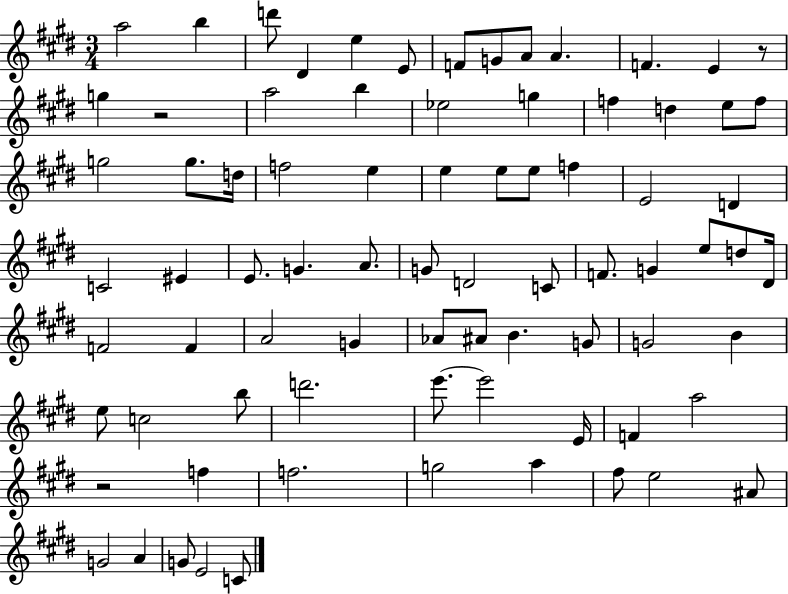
A5/h B5/q D6/e D#4/q E5/q E4/e F4/e G4/e A4/e A4/q. F4/q. E4/q R/e G5/q R/h A5/h B5/q Eb5/h G5/q F5/q D5/q E5/e F5/e G5/h G5/e. D5/s F5/h E5/q E5/q E5/e E5/e F5/q E4/h D4/q C4/h E#4/q E4/e. G4/q. A4/e. G4/e D4/h C4/e F4/e. G4/q E5/e D5/e D#4/s F4/h F4/q A4/h G4/q Ab4/e A#4/e B4/q. G4/e G4/h B4/q E5/e C5/h B5/e D6/h. E6/e. E6/h E4/s F4/q A5/h R/h F5/q F5/h. G5/h A5/q F#5/e E5/h A#4/e G4/h A4/q G4/e E4/h C4/e